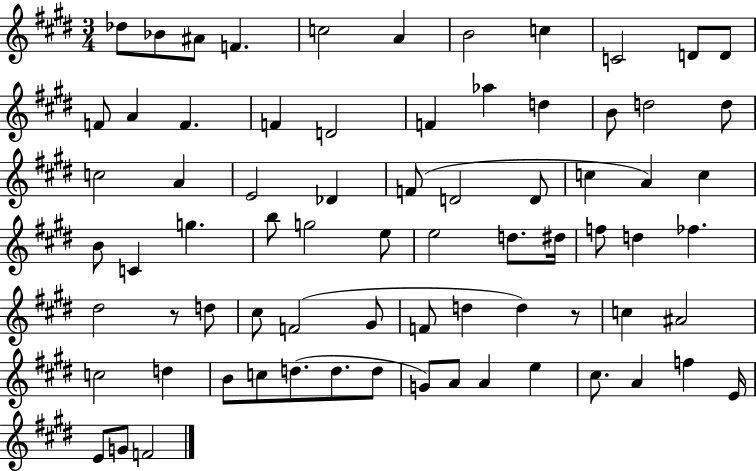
X:1
T:
M:3/4
L:1/8
K:E
_d _B ^A =F3 | =c4 A2 | B4 =c2 | =C4 =D =D |
=F A2 =F3 | =F2 =D4 | =F2 _a2 =d2 | B =d4 =d |
=c4 A2 | E4 _D2 | (=F =D4 =D | =c2 A2) =c2 |
B =C2 =g3 | b =g4 e | e4 =d3/2 ^d/2 | =f =d2 _f3 |
d4 z =d | c (=F4 G | =F =d2 =d2) z | =c2 ^A4 |
=c4 =d2 | B =c (=d3/2 =d3/2 =d | =G) A A2 e2 | c3/2 A2 =f2 E/2 |
E =G =F4 |]